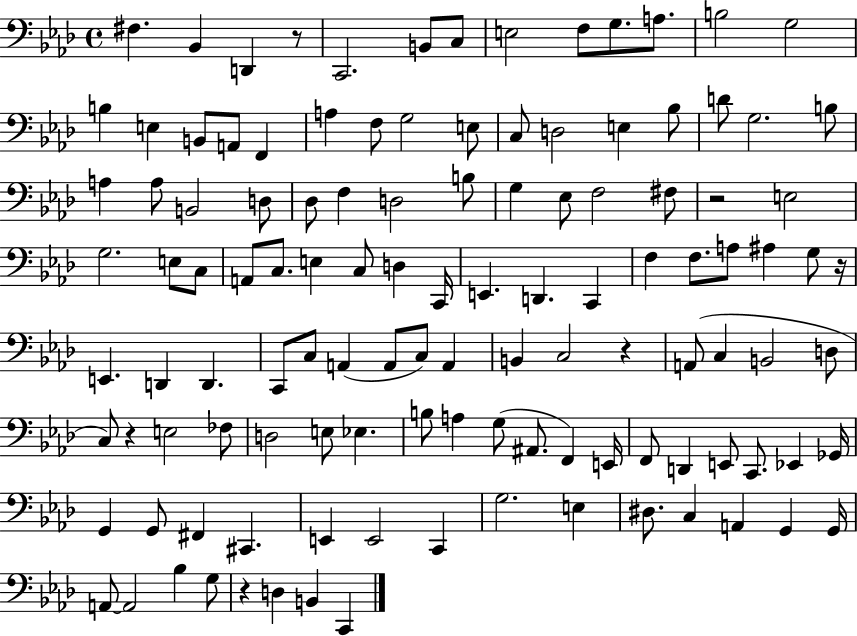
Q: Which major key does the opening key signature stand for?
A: Ab major